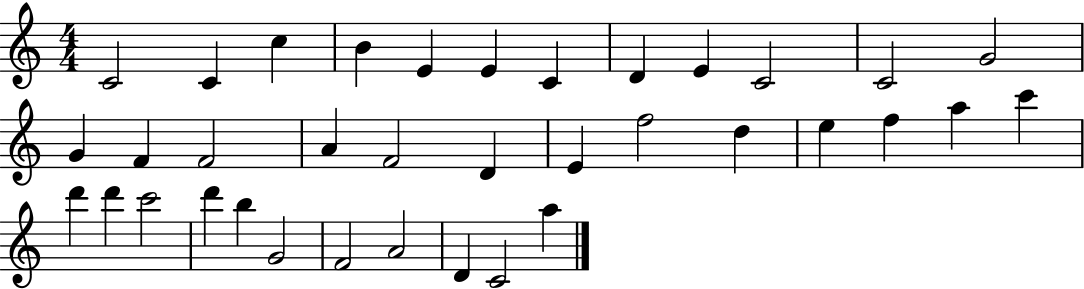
X:1
T:
M:4/4
L:1/8
K:C
C4 C2 c2 | B2 E2 E2 C2 | D2 E2 C4 | C4 G4 |
G2 F2 F4 | A2 F4 D2 | E2 f4 d2 | e2 f2 a2 c'2 |
d'2 d'2 c'4 | d'2 b2 G4 | F4 A4 | D2 C4 a2 |]